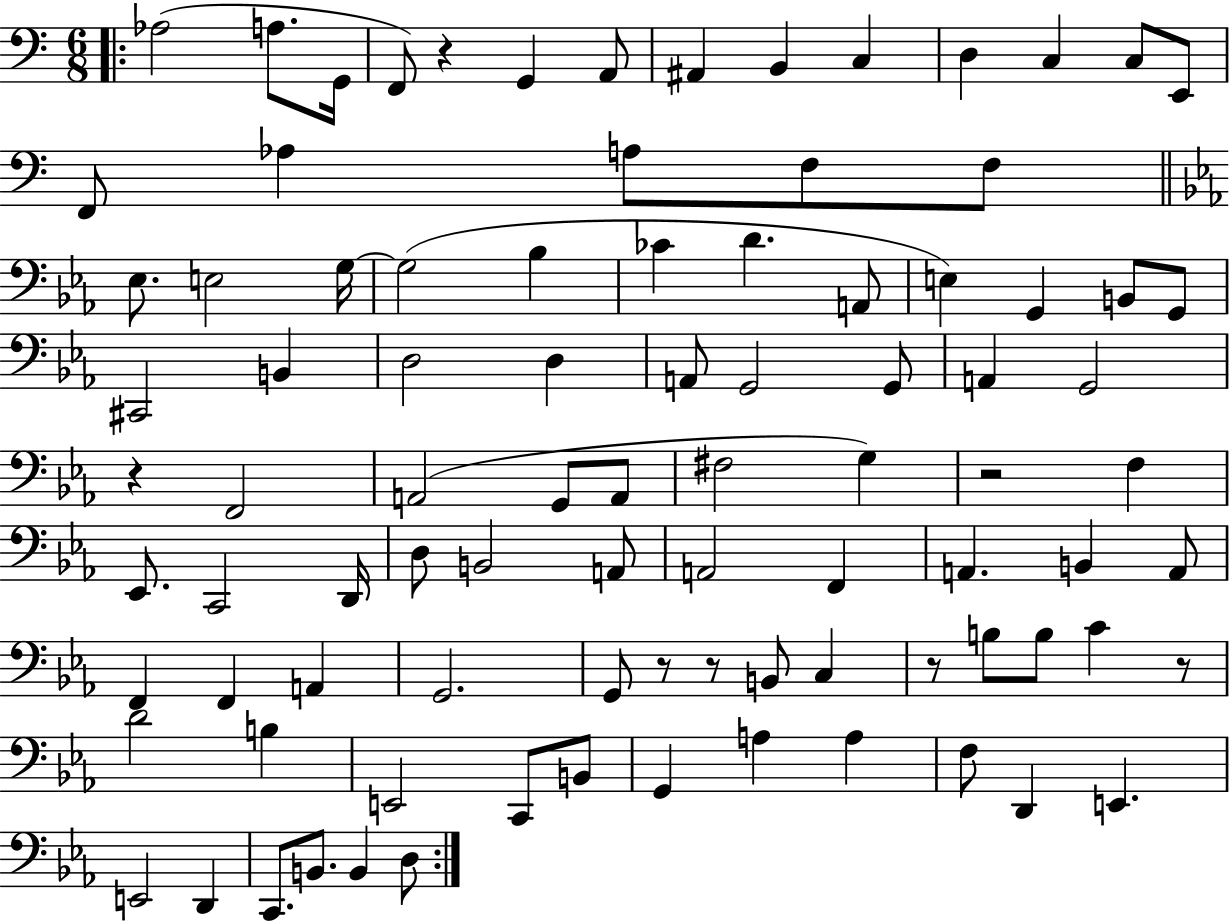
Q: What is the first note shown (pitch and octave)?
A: Ab3